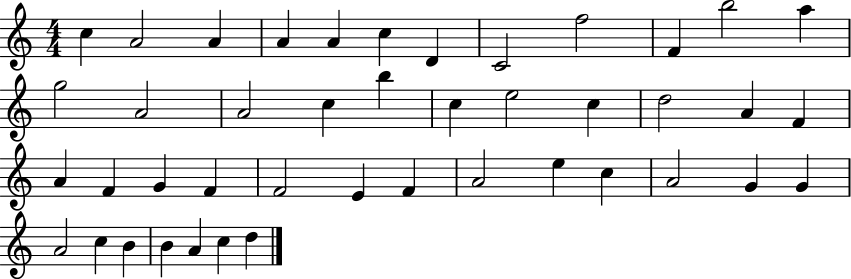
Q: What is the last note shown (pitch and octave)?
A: D5